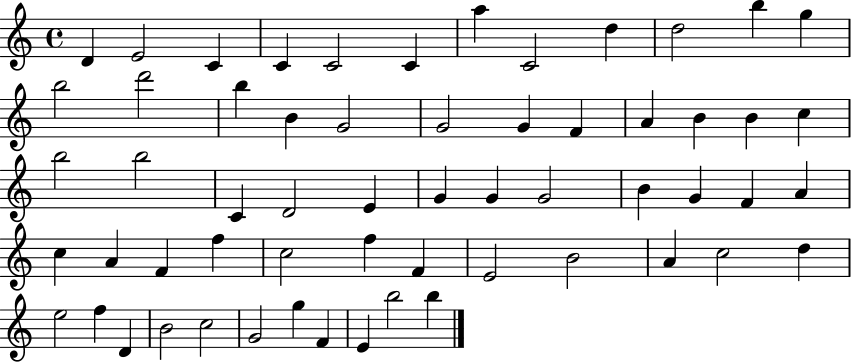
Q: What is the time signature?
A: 4/4